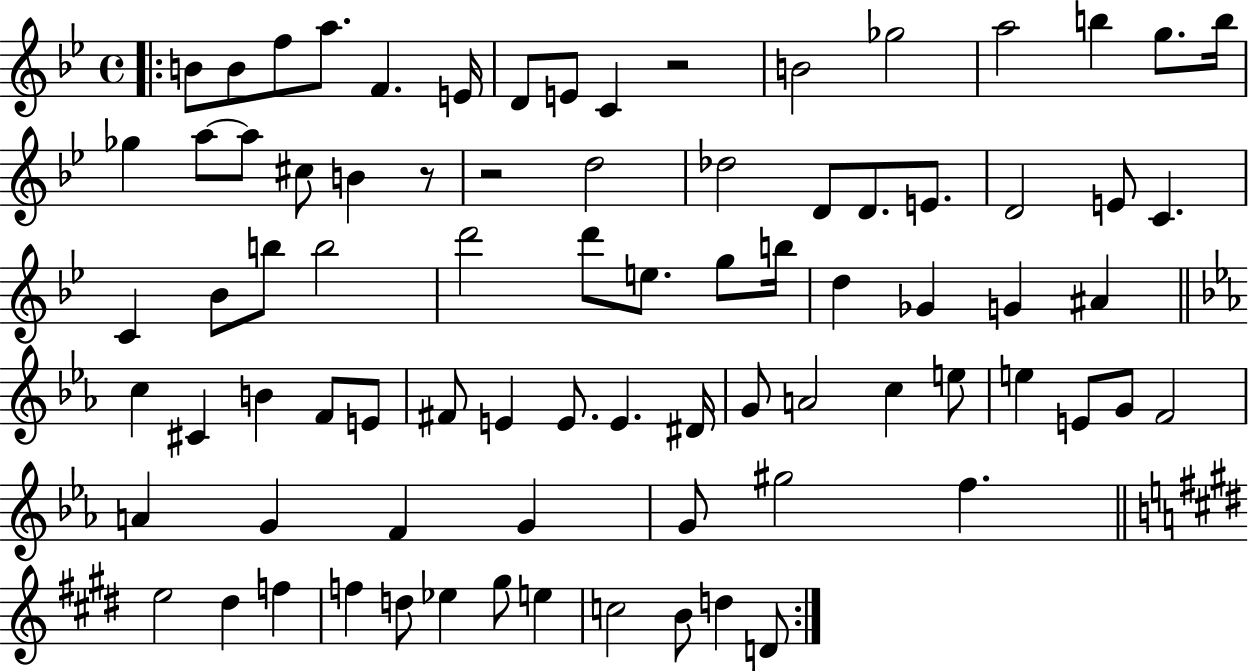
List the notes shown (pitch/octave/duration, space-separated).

B4/e B4/e F5/e A5/e. F4/q. E4/s D4/e E4/e C4/q R/h B4/h Gb5/h A5/h B5/q G5/e. B5/s Gb5/q A5/e A5/e C#5/e B4/q R/e R/h D5/h Db5/h D4/e D4/e. E4/e. D4/h E4/e C4/q. C4/q Bb4/e B5/e B5/h D6/h D6/e E5/e. G5/e B5/s D5/q Gb4/q G4/q A#4/q C5/q C#4/q B4/q F4/e E4/e F#4/e E4/q E4/e. E4/q. D#4/s G4/e A4/h C5/q E5/e E5/q E4/e G4/e F4/h A4/q G4/q F4/q G4/q G4/e G#5/h F5/q. E5/h D#5/q F5/q F5/q D5/e Eb5/q G#5/e E5/q C5/h B4/e D5/q D4/e